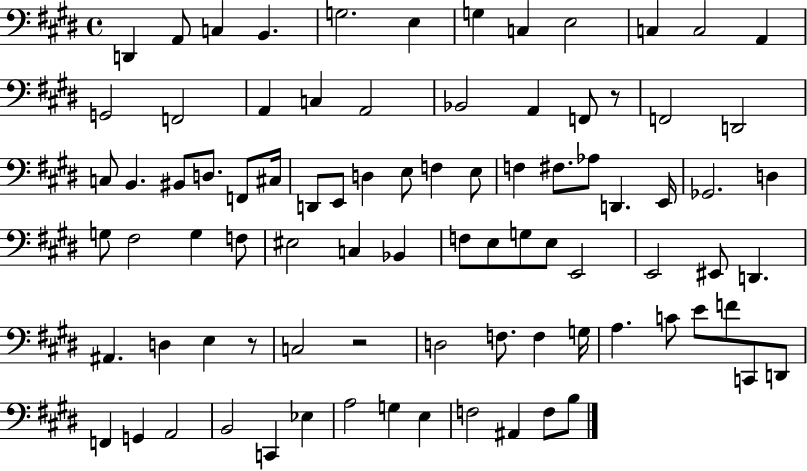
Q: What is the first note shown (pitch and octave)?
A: D2